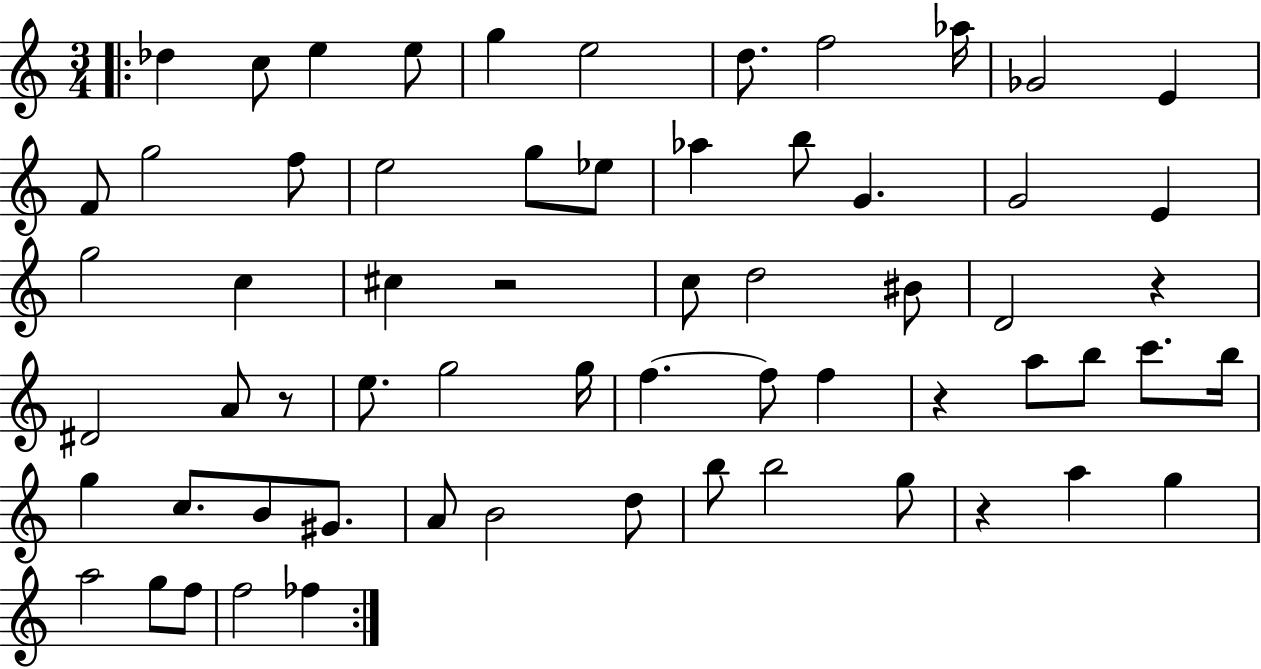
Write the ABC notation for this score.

X:1
T:
M:3/4
L:1/8
K:C
|: _d2 c e2 e | g2 e4 | d3/2 f4 _a/2 | _G4 E2 |
F g4 f | e4 g _e | _a2 b G3 | G4 E2 |
g4 c2 | ^c2 z4 | c d4 ^B | D4 z2 |
^D4 A z | e3/2 g4 g/2 | f3- f f2 | z2 a b c'3/2 b/2 |
g2 c3/2 B ^G3/2 | A B4 d | b b4 g | z2 a2 g2 |
a4 g f | f4 _f2 :|